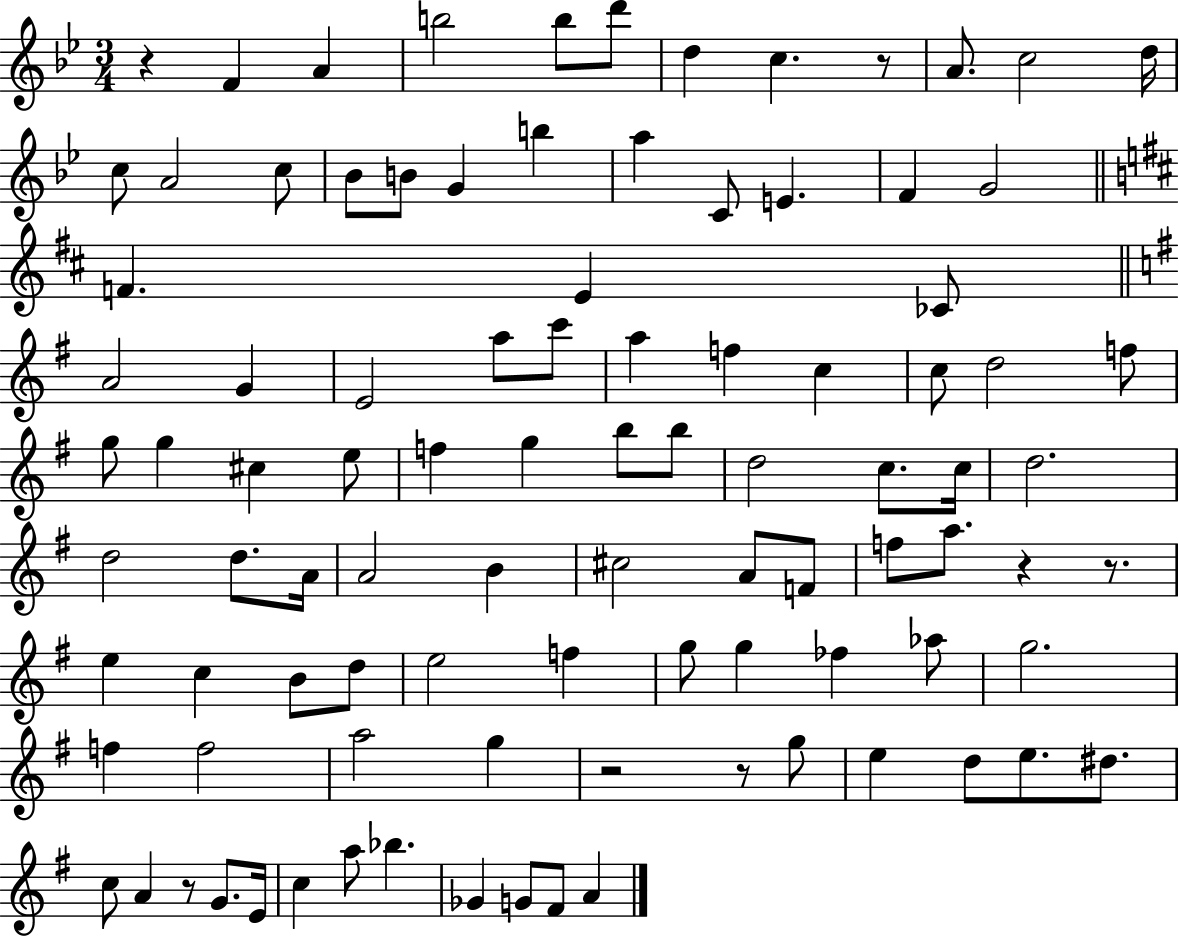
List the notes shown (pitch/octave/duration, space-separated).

R/q F4/q A4/q B5/h B5/e D6/e D5/q C5/q. R/e A4/e. C5/h D5/s C5/e A4/h C5/e Bb4/e B4/e G4/q B5/q A5/q C4/e E4/q. F4/q G4/h F4/q. E4/q Cb4/e A4/h G4/q E4/h A5/e C6/e A5/q F5/q C5/q C5/e D5/h F5/e G5/e G5/q C#5/q E5/e F5/q G5/q B5/e B5/e D5/h C5/e. C5/s D5/h. D5/h D5/e. A4/s A4/h B4/q C#5/h A4/e F4/e F5/e A5/e. R/q R/e. E5/q C5/q B4/e D5/e E5/h F5/q G5/e G5/q Fb5/q Ab5/e G5/h. F5/q F5/h A5/h G5/q R/h R/e G5/e E5/q D5/e E5/e. D#5/e. C5/e A4/q R/e G4/e. E4/s C5/q A5/e Bb5/q. Gb4/q G4/e F#4/e A4/q